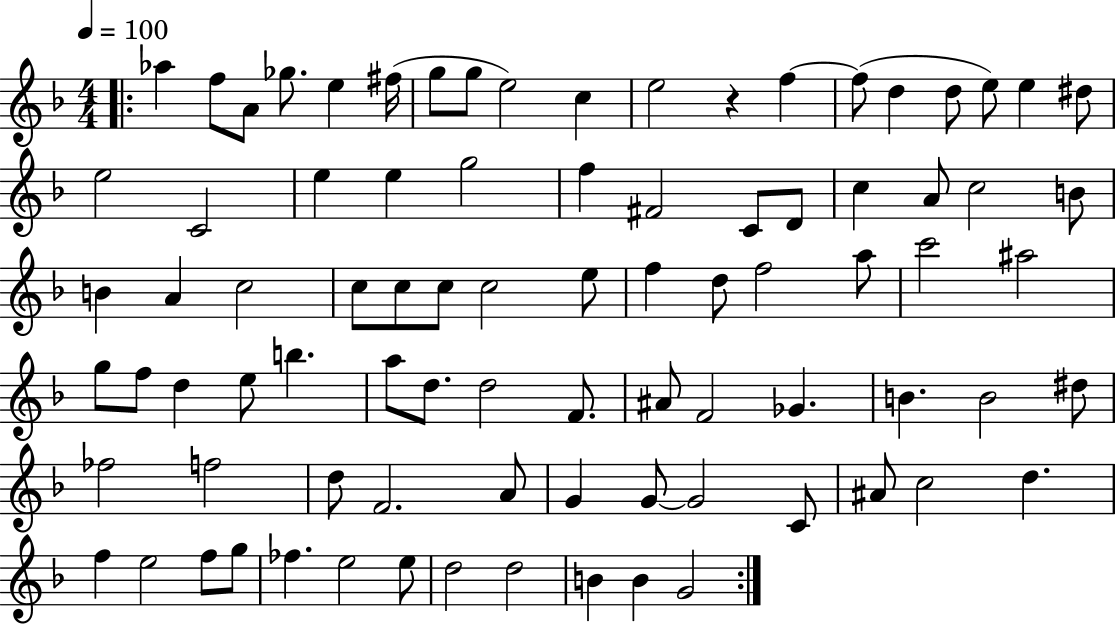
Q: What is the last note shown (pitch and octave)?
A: G4